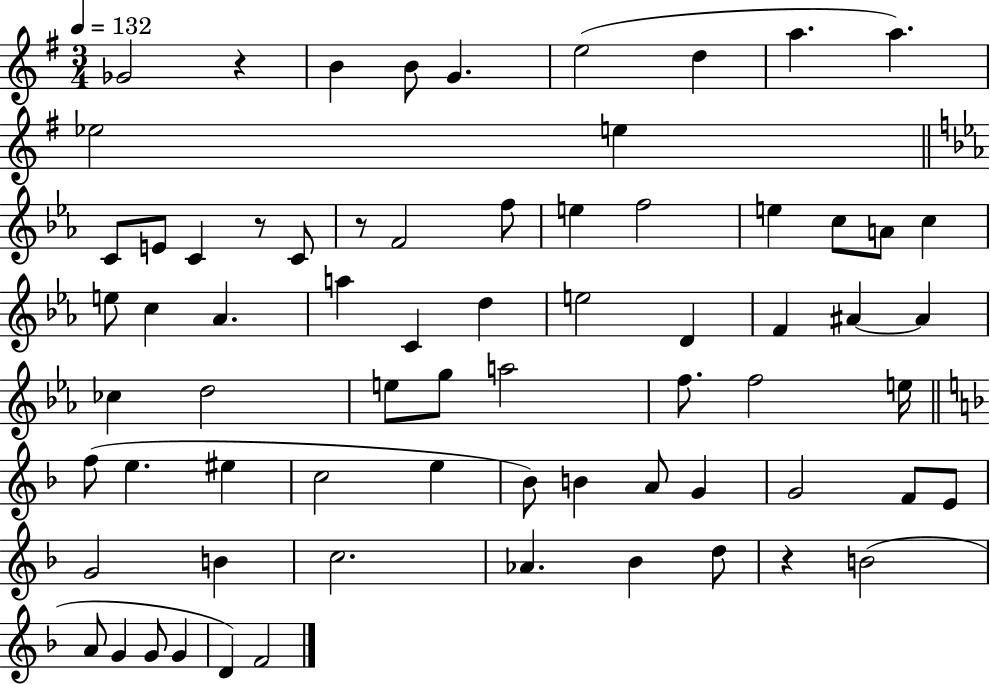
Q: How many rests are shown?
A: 4